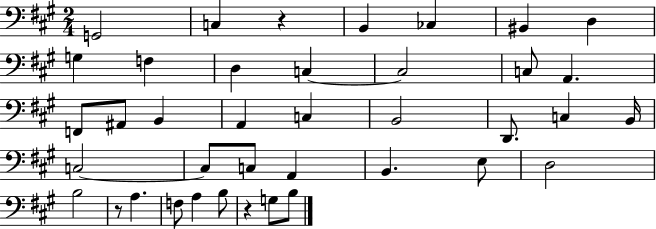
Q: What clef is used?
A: bass